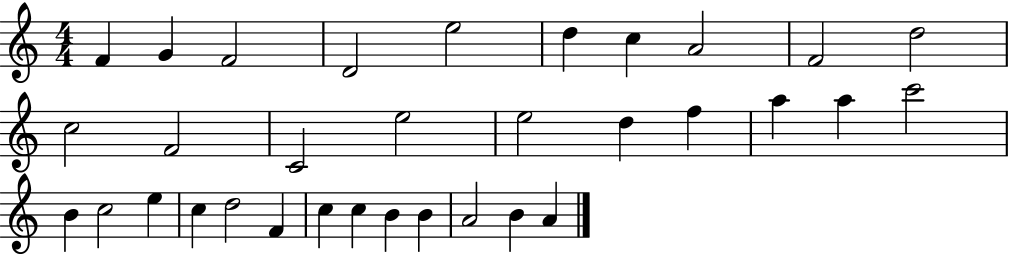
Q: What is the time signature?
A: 4/4